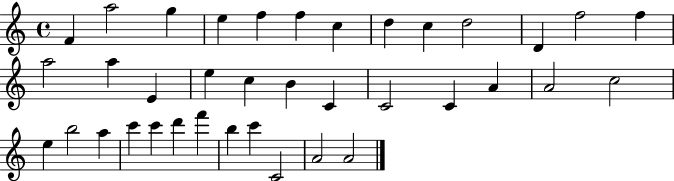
X:1
T:
M:C
L:1/8
K:C
F2 a4 g2 | e2 f2 f2 c2 | d2 c2 d4 | D2 f4 f2 |
a4 a2 E2 | e2 c2 B2 C2 | C4 C2 A2 | A4 c4 |
e2 b4 a2 | c'2 c'2 d'2 f'2 | b2 c'2 C4 | A4 A4 |]